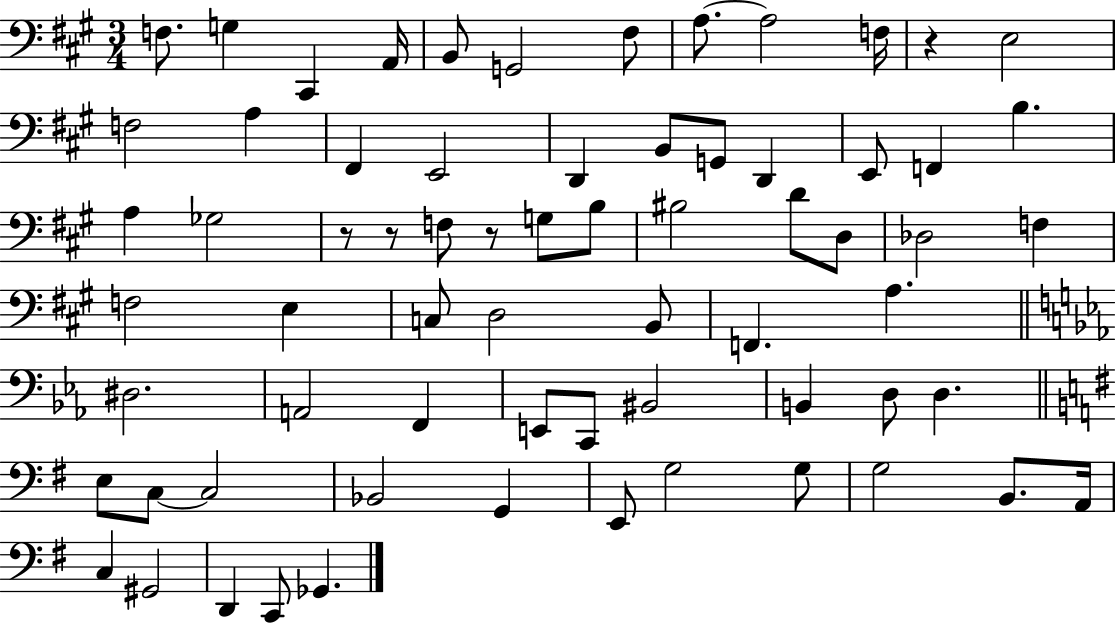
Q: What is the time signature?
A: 3/4